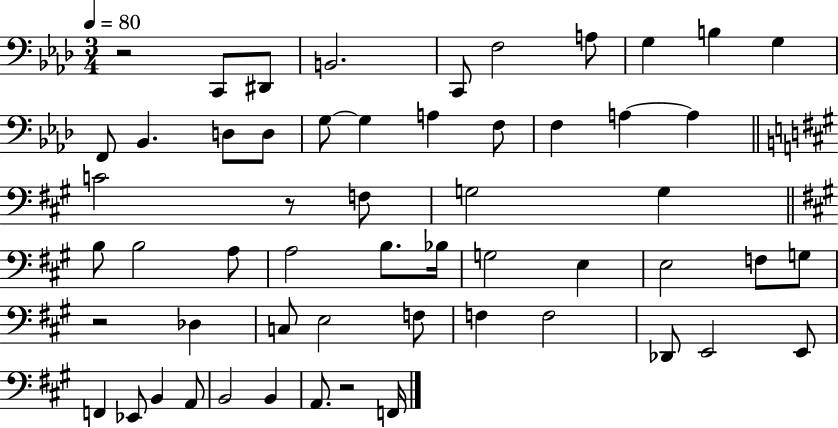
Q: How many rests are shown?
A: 4